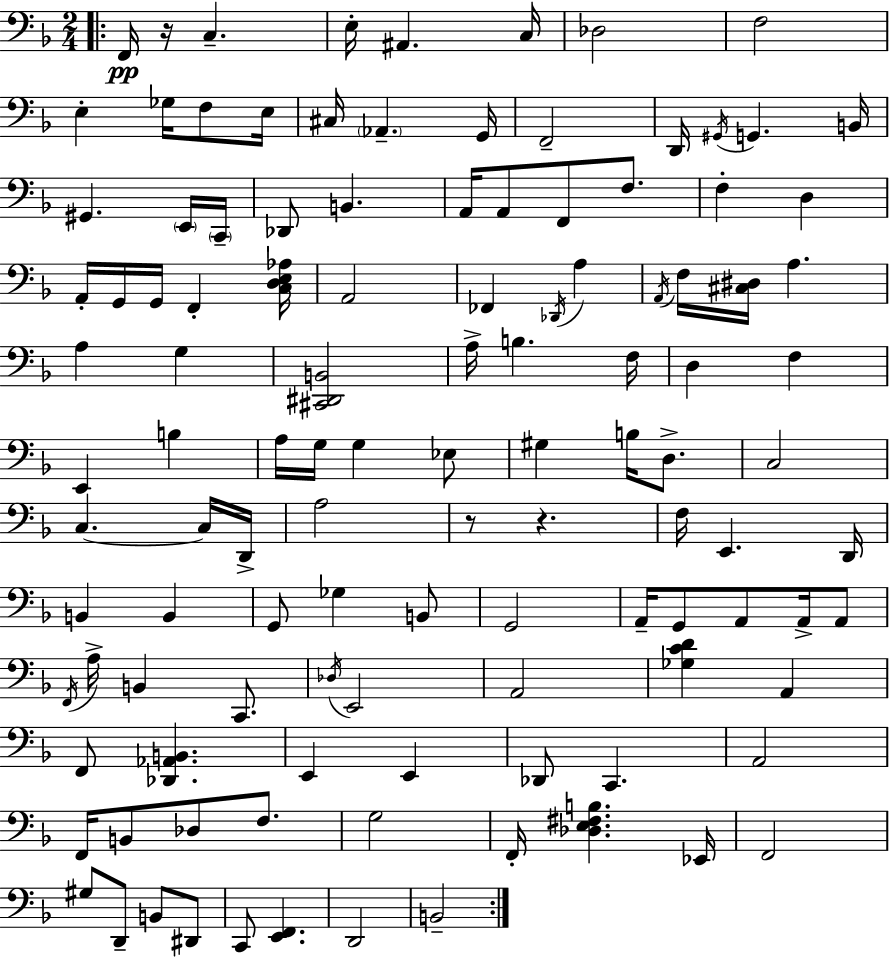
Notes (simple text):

F2/s R/s C3/q. E3/s A#2/q. C3/s Db3/h F3/h E3/q Gb3/s F3/e E3/s C#3/s Ab2/q. G2/s F2/h D2/s {G#2/s} G2/q. B2/s G#2/q. E2/s C2/s Db2/e B2/q. A2/s A2/e F2/e F3/e. F3/q D3/q A2/s G2/s G2/s F2/q [C3,D3,E3,Ab3]/s A2/h Fb2/q {Db2/s} A3/q {A2/s} F3/s [C#3,D#3]/s A3/q. A3/q G3/q [C#2,D#2,B2]/h A3/s B3/q. F3/s D3/q F3/q E2/q B3/q A3/s G3/s G3/q Eb3/e G#3/q B3/s D3/e. C3/h C3/q. C3/s D2/s A3/h R/e R/q. F3/s E2/q. D2/s B2/q B2/q G2/e Gb3/q B2/e G2/h A2/s G2/e A2/e A2/s A2/e {F2/s} A3/s B2/q C2/e. {Db3/s} E2/h A2/h [Gb3,C4,D4]/q A2/q F2/e [Db2,Ab2,B2]/q. E2/q E2/q Db2/e C2/q. A2/h F2/s B2/e Db3/e F3/e. G3/h F2/s [Db3,E3,F#3,B3]/q. Eb2/s F2/h G#3/e D2/e B2/e D#2/e C2/e [E2,F2]/q. D2/h B2/h